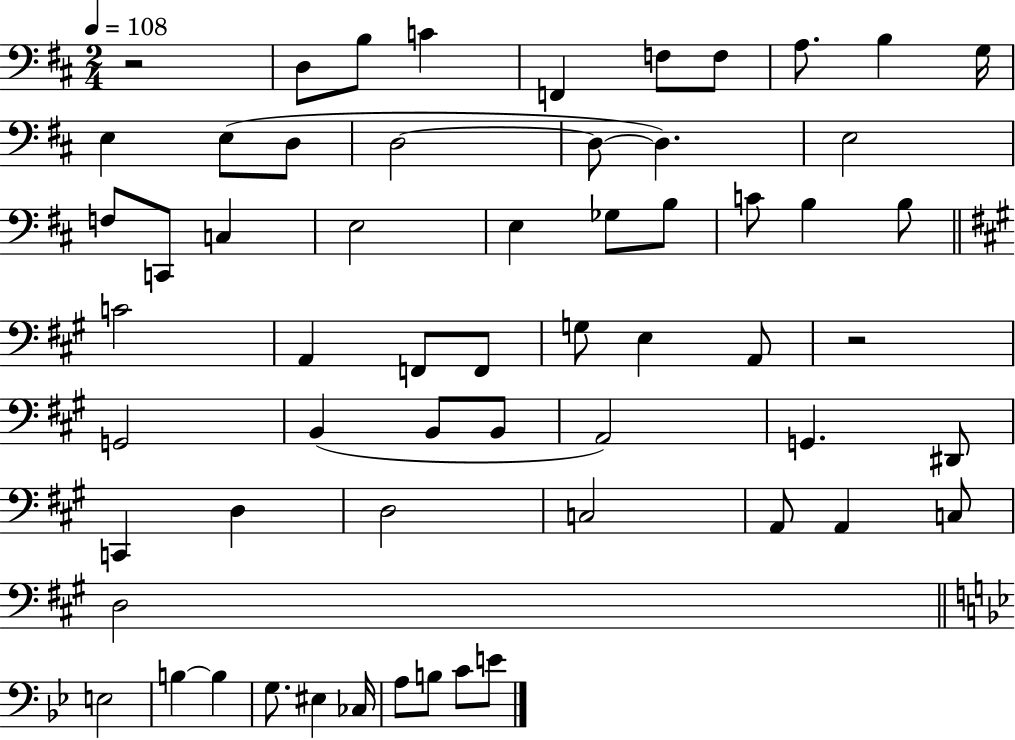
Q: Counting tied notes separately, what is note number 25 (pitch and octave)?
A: B3